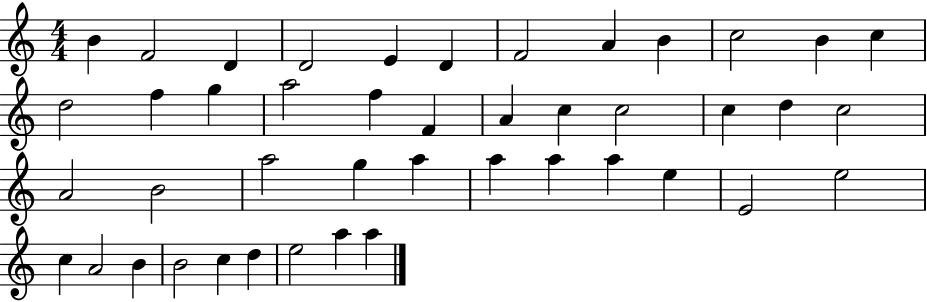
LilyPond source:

{
  \clef treble
  \numericTimeSignature
  \time 4/4
  \key c \major
  b'4 f'2 d'4 | d'2 e'4 d'4 | f'2 a'4 b'4 | c''2 b'4 c''4 | \break d''2 f''4 g''4 | a''2 f''4 f'4 | a'4 c''4 c''2 | c''4 d''4 c''2 | \break a'2 b'2 | a''2 g''4 a''4 | a''4 a''4 a''4 e''4 | e'2 e''2 | \break c''4 a'2 b'4 | b'2 c''4 d''4 | e''2 a''4 a''4 | \bar "|."
}